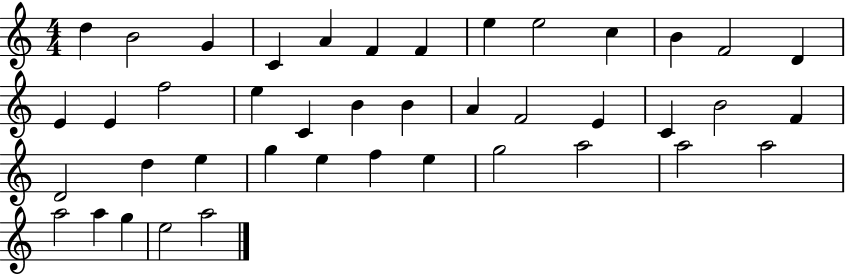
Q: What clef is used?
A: treble